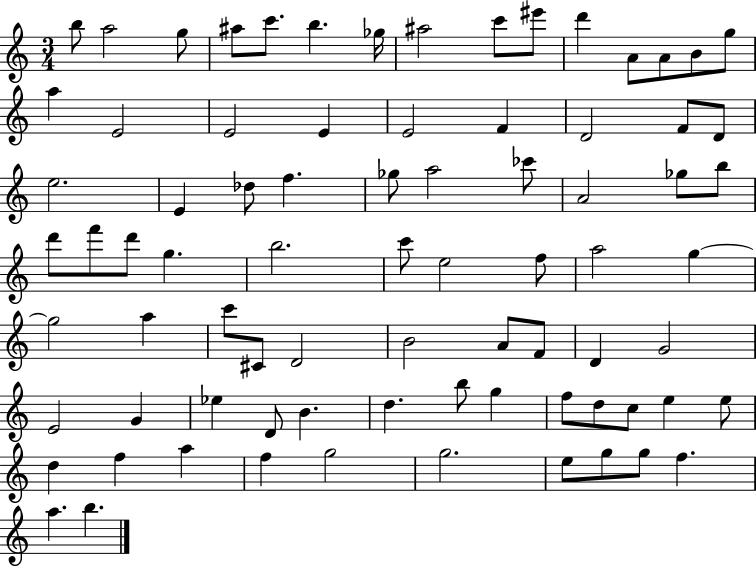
X:1
T:
M:3/4
L:1/8
K:C
b a4 g | ^a c'3/2 b3 _g/2 | ^a4 c' ^e' | d'2 A A B g |
a2 E4 | E4 E2 | E4 F2 | D4 F D |
e6 | E2 _d f3 | _g a4 _c' | A4 _g b |
d' f' d' g3 | b6 | c' e4 f | a4 g2- |
g4 a2 | c' ^C D4 | B4 A F | D2 G4 |
E4 G2 | _e2 D B3 | d3 b g2 | f d c e2 e |
d2 f2 a2 | f2 g4 | g6 | e g g f3 |
a3 b3 |]